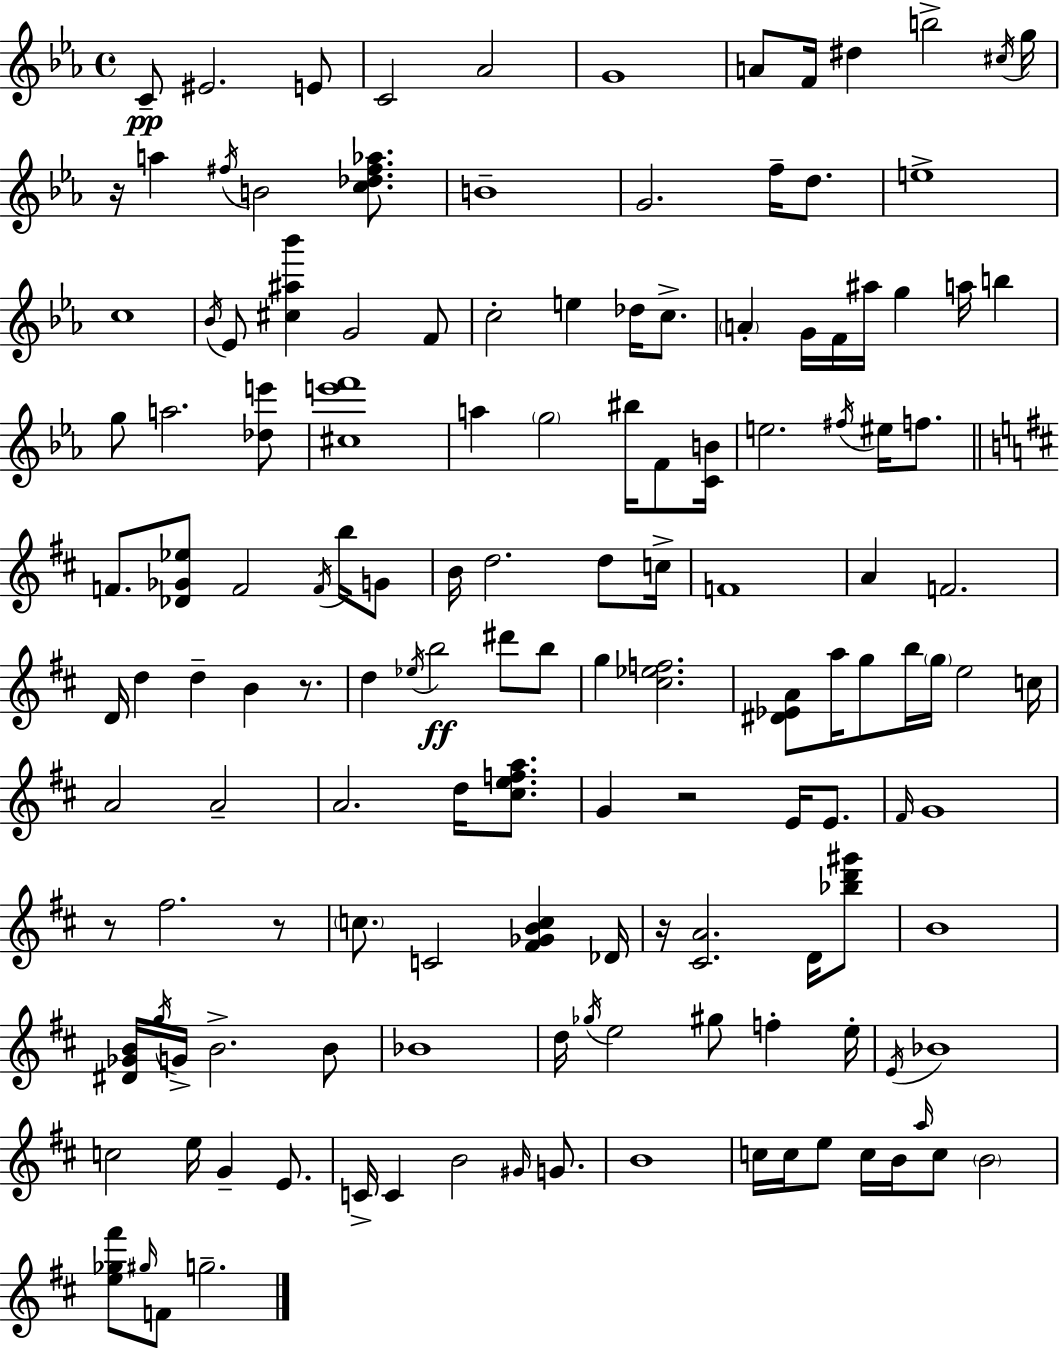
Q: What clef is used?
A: treble